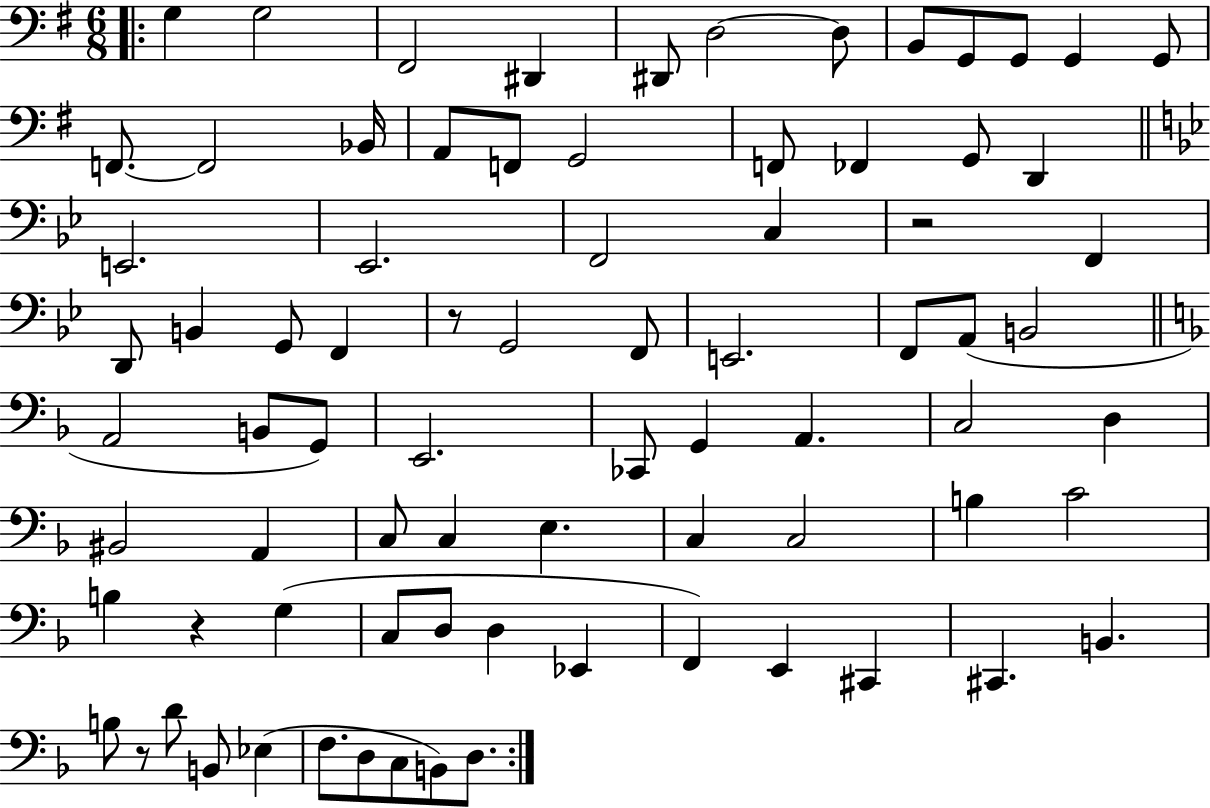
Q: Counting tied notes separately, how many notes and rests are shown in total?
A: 79